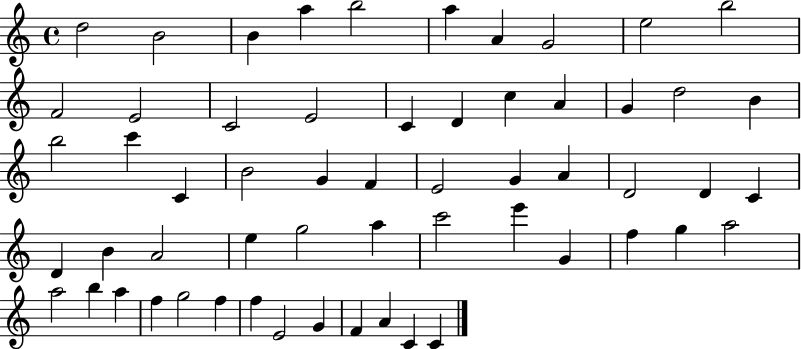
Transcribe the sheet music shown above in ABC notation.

X:1
T:
M:C
L:1/8
K:C
d4 B4 | B2 a2 b4 | a2 A2 G4 | e4 b4 |
F4 E4 | C4 E4 | C2 D2 c2 A2 | G2 d4 B2 |
b4 c'2 C2 | B4 G2 F2 | E4 G2 A2 | D4 D2 C2 |
D2 B2 A4 | e2 g4 a2 | c'4 e'2 G2 | f2 g2 a4 |
a4 b2 a2 | f2 g4 f2 | f2 E4 G2 | F2 A2 C2 C2 |]